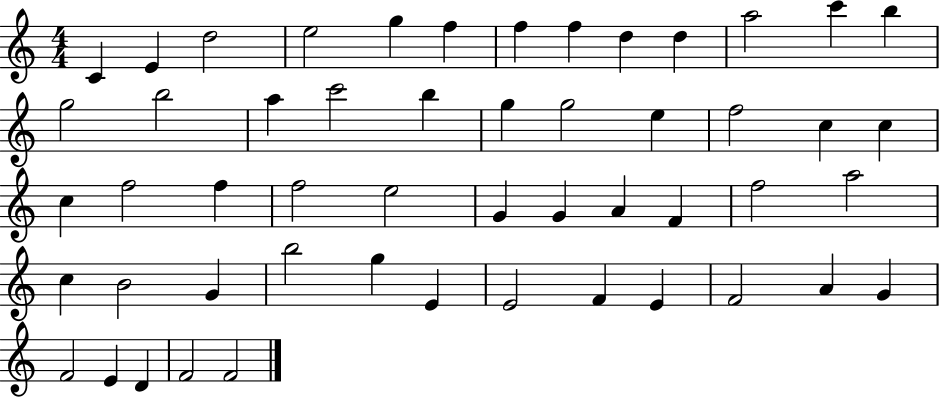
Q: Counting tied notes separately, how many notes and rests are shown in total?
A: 52